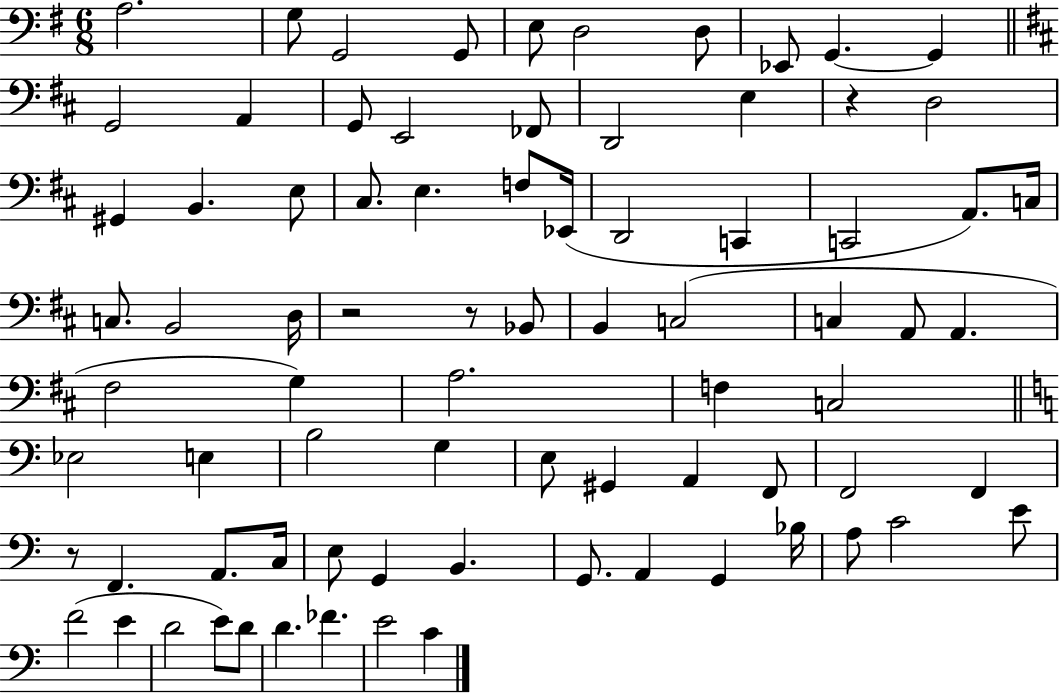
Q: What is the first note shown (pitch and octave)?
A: A3